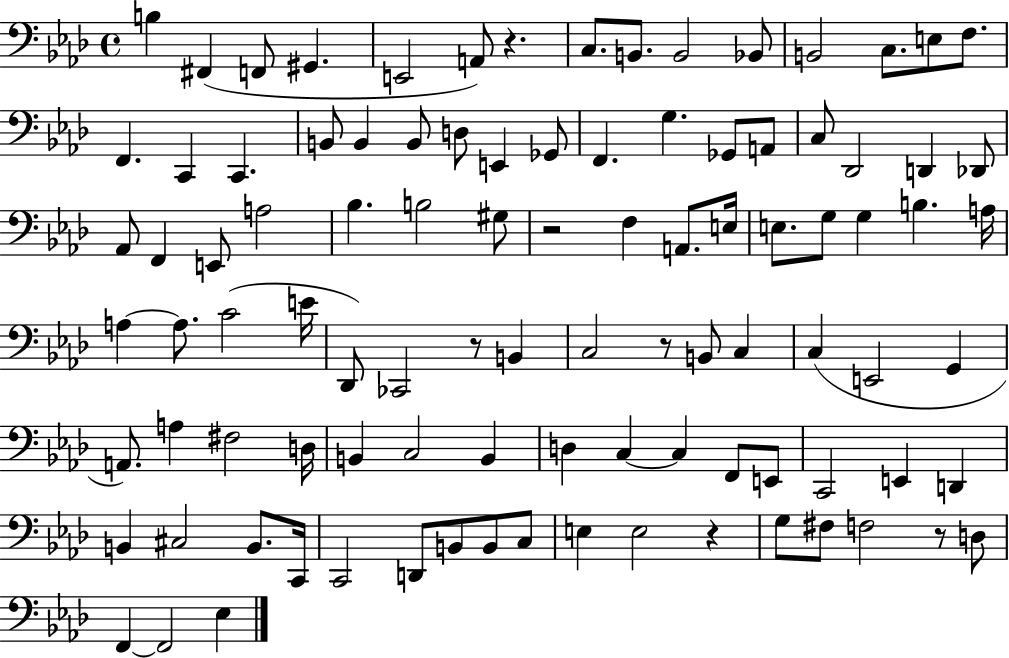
{
  \clef bass
  \time 4/4
  \defaultTimeSignature
  \key aes \major
  b4 fis,4( f,8 gis,4. | e,2 a,8) r4. | c8. b,8. b,2 bes,8 | b,2 c8. e8 f8. | \break f,4. c,4 c,4. | b,8 b,4 b,8 d8 e,4 ges,8 | f,4. g4. ges,8 a,8 | c8 des,2 d,4 des,8 | \break aes,8 f,4 e,8 a2 | bes4. b2 gis8 | r2 f4 a,8. e16 | e8. g8 g4 b4. a16 | \break a4~ a8. c'2( e'16 | des,8) ces,2 r8 b,4 | c2 r8 b,8 c4 | c4( e,2 g,4 | \break a,8.) a4 fis2 d16 | b,4 c2 b,4 | d4 c4~ c4 f,8 e,8 | c,2 e,4 d,4 | \break b,4 cis2 b,8. c,16 | c,2 d,8 b,8 b,8 c8 | e4 e2 r4 | g8 fis8 f2 r8 d8 | \break f,4~ f,2 ees4 | \bar "|."
}